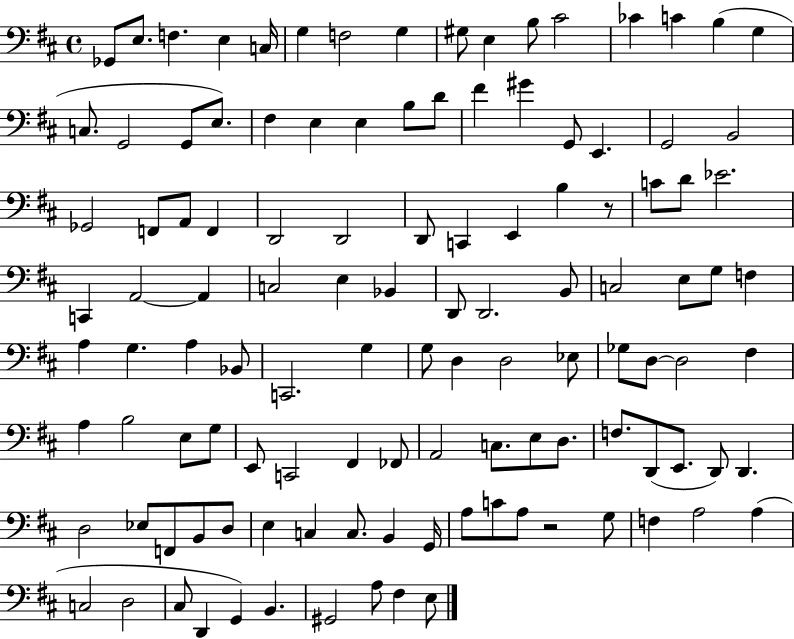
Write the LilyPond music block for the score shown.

{
  \clef bass
  \time 4/4
  \defaultTimeSignature
  \key d \major
  ges,8 e8. f4. e4 c16 | g4 f2 g4 | gis8 e4 b8 cis'2 | ces'4 c'4 b4( g4 | \break c8. g,2 g,8 e8.) | fis4 e4 e4 b8 d'8 | fis'4 gis'4 g,8 e,4. | g,2 b,2 | \break ges,2 f,8 a,8 f,4 | d,2 d,2 | d,8 c,4 e,4 b4 r8 | c'8 d'8 ees'2. | \break c,4 a,2~ a,4 | c2 e4 bes,4 | d,8 d,2. b,8 | c2 e8 g8 f4 | \break a4 g4. a4 bes,8 | c,2. g4 | g8 d4 d2 ees8 | ges8 d8~ d2 fis4 | \break a4 b2 e8 g8 | e,8 c,2 fis,4 fes,8 | a,2 c8. e8 d8. | f8. d,8( e,8. d,8) d,4. | \break d2 ees8 f,8 b,8 d8 | e4 c4 c8. b,4 g,16 | a8 c'8 a8 r2 g8 | f4 a2 a4( | \break c2 d2 | cis8 d,4 g,4) b,4. | gis,2 a8 fis4 e8 | \bar "|."
}